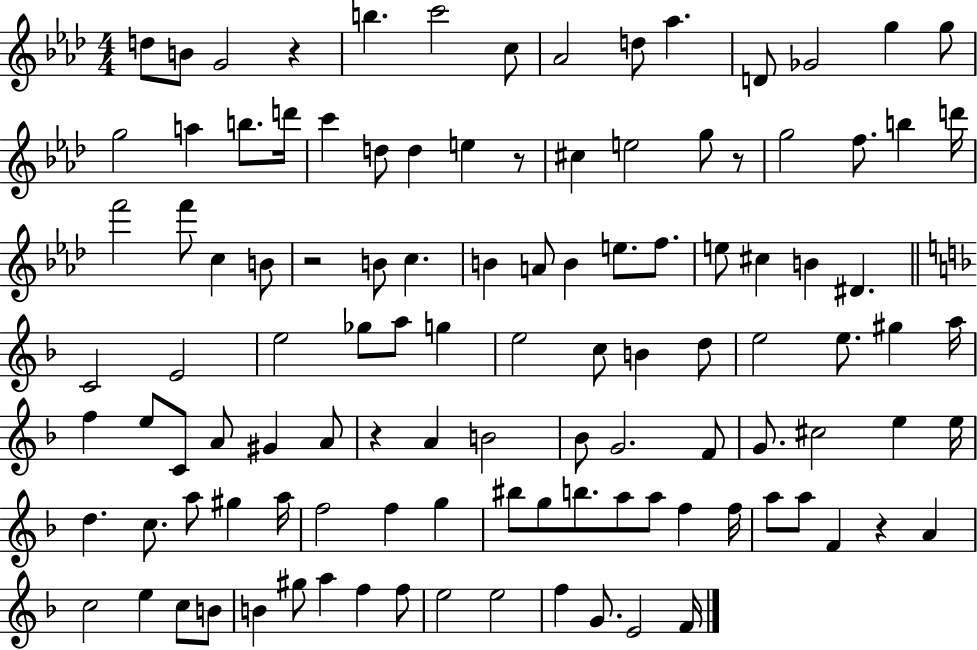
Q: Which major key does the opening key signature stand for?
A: Ab major